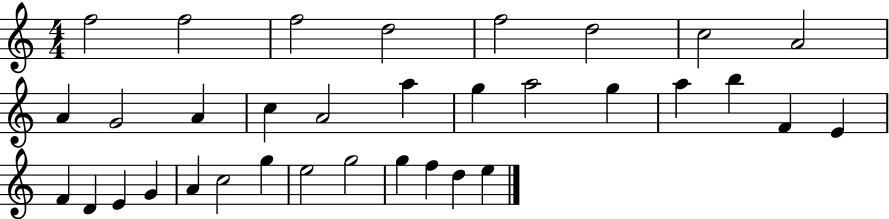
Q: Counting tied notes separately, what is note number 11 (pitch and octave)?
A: A4